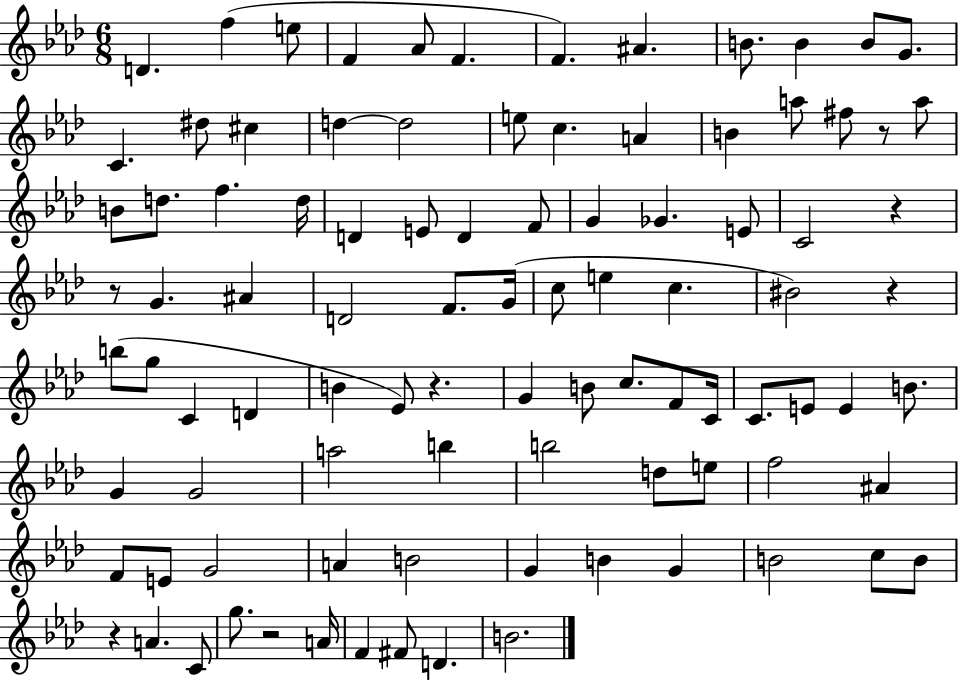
D4/q. F5/q E5/e F4/q Ab4/e F4/q. F4/q. A#4/q. B4/e. B4/q B4/e G4/e. C4/q. D#5/e C#5/q D5/q D5/h E5/e C5/q. A4/q B4/q A5/e F#5/e R/e A5/e B4/e D5/e. F5/q. D5/s D4/q E4/e D4/q F4/e G4/q Gb4/q. E4/e C4/h R/q R/e G4/q. A#4/q D4/h F4/e. G4/s C5/e E5/q C5/q. B#4/h R/q B5/e G5/e C4/q D4/q B4/q Eb4/e R/q. G4/q B4/e C5/e. F4/e C4/s C4/e. E4/e E4/q B4/e. G4/q G4/h A5/h B5/q B5/h D5/e E5/e F5/h A#4/q F4/e E4/e G4/h A4/q B4/h G4/q B4/q G4/q B4/h C5/e B4/e R/q A4/q. C4/e G5/e. R/h A4/s F4/q F#4/e D4/q. B4/h.